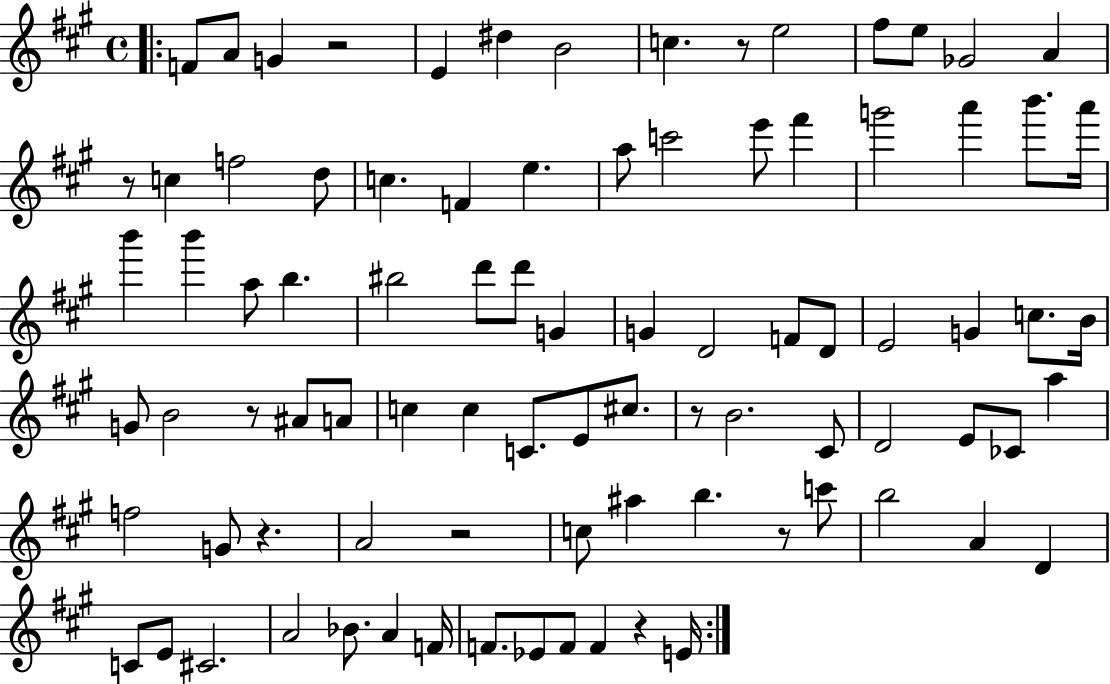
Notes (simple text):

F4/e A4/e G4/q R/h E4/q D#5/q B4/h C5/q. R/e E5/h F#5/e E5/e Gb4/h A4/q R/e C5/q F5/h D5/e C5/q. F4/q E5/q. A5/e C6/h E6/e F#6/q G6/h A6/q B6/e. A6/s B6/q B6/q A5/e B5/q. B#5/h D6/e D6/e G4/q G4/q D4/h F4/e D4/e E4/h G4/q C5/e. B4/s G4/e B4/h R/e A#4/e A4/e C5/q C5/q C4/e. E4/e C#5/e. R/e B4/h. C#4/e D4/h E4/e Cb4/e A5/q F5/h G4/e R/q. A4/h R/h C5/e A#5/q B5/q. R/e C6/e B5/h A4/q D4/q C4/e E4/e C#4/h. A4/h Bb4/e. A4/q F4/s F4/e. Eb4/e F4/e F4/q R/q E4/s